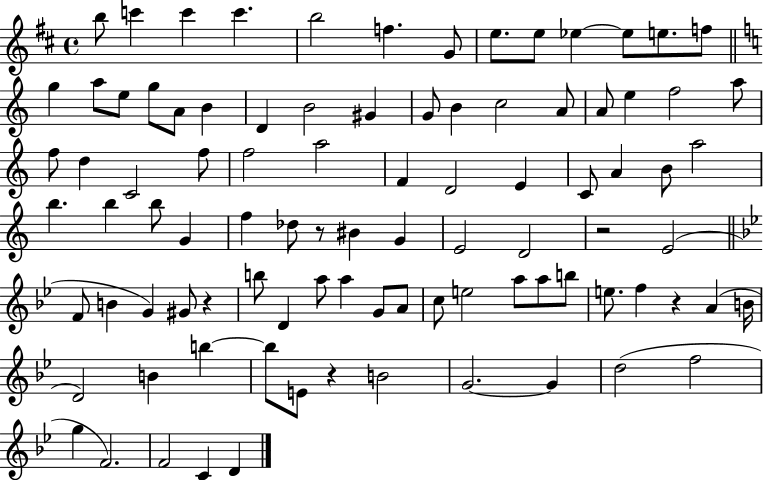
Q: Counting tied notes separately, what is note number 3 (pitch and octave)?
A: C6